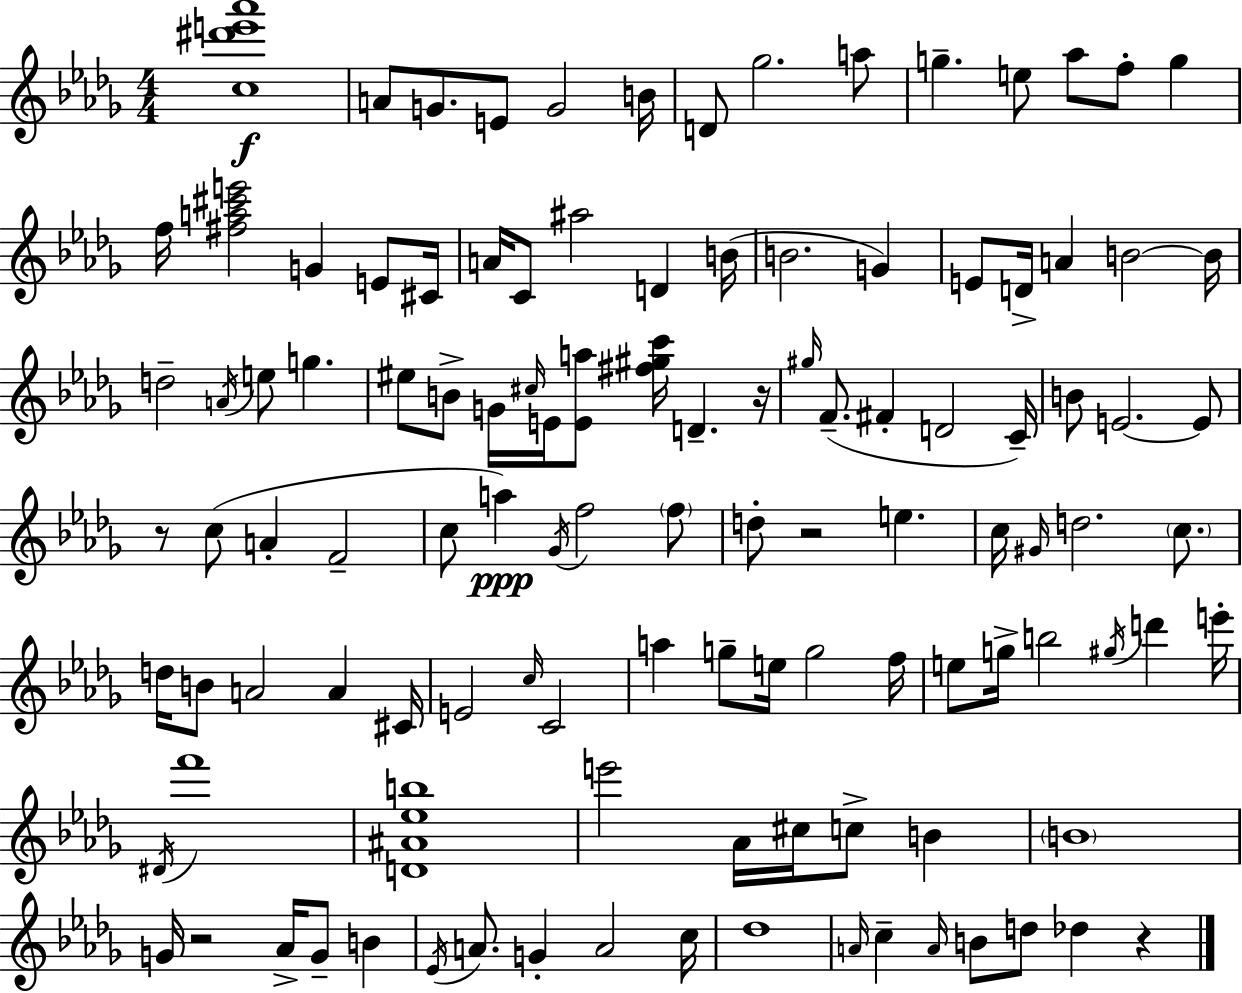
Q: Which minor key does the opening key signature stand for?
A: Bb minor